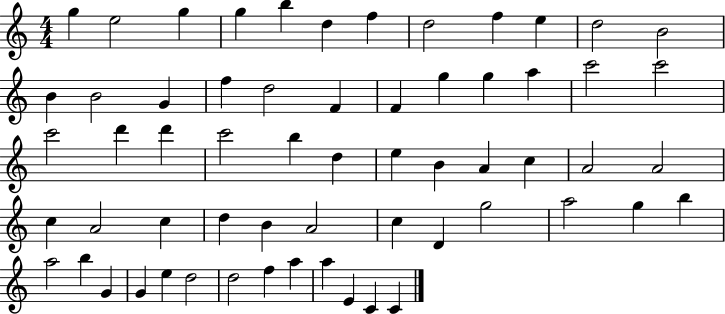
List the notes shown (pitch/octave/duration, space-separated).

G5/q E5/h G5/q G5/q B5/q D5/q F5/q D5/h F5/q E5/q D5/h B4/h B4/q B4/h G4/q F5/q D5/h F4/q F4/q G5/q G5/q A5/q C6/h C6/h C6/h D6/q D6/q C6/h B5/q D5/q E5/q B4/q A4/q C5/q A4/h A4/h C5/q A4/h C5/q D5/q B4/q A4/h C5/q D4/q G5/h A5/h G5/q B5/q A5/h B5/q G4/q G4/q E5/q D5/h D5/h F5/q A5/q A5/q E4/q C4/q C4/q